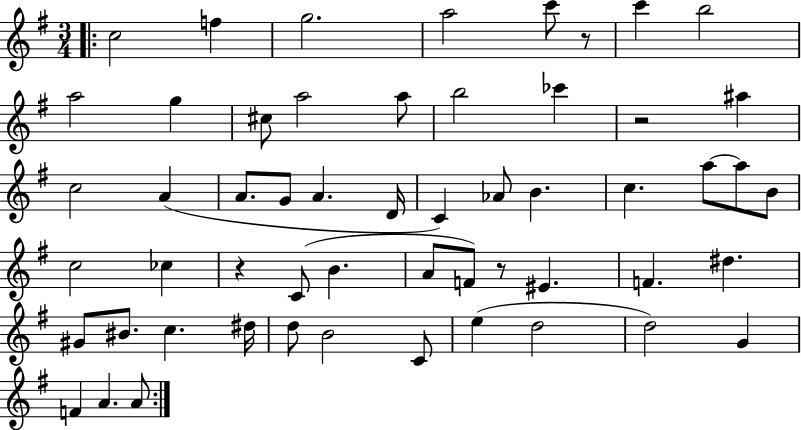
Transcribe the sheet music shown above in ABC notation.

X:1
T:
M:3/4
L:1/8
K:G
|: c4 =f2 | g6 | a4 c' z | c'2 b4 |
a4 g2 | ^c a4 a | b4 _c'2 | z4 ^a2 |
c4 (A2 | A3/2 G A3 D/2 | C2) _A B3 | c3 a- a B |
c4 _c2 | z2 (C B3 | A =F) z ^E3 | =F3 ^d3 |
^G ^B3/2 c3 ^d/2 | d B4 C | (e2 d4 | d4) G2 |
=F2 A3 A :|